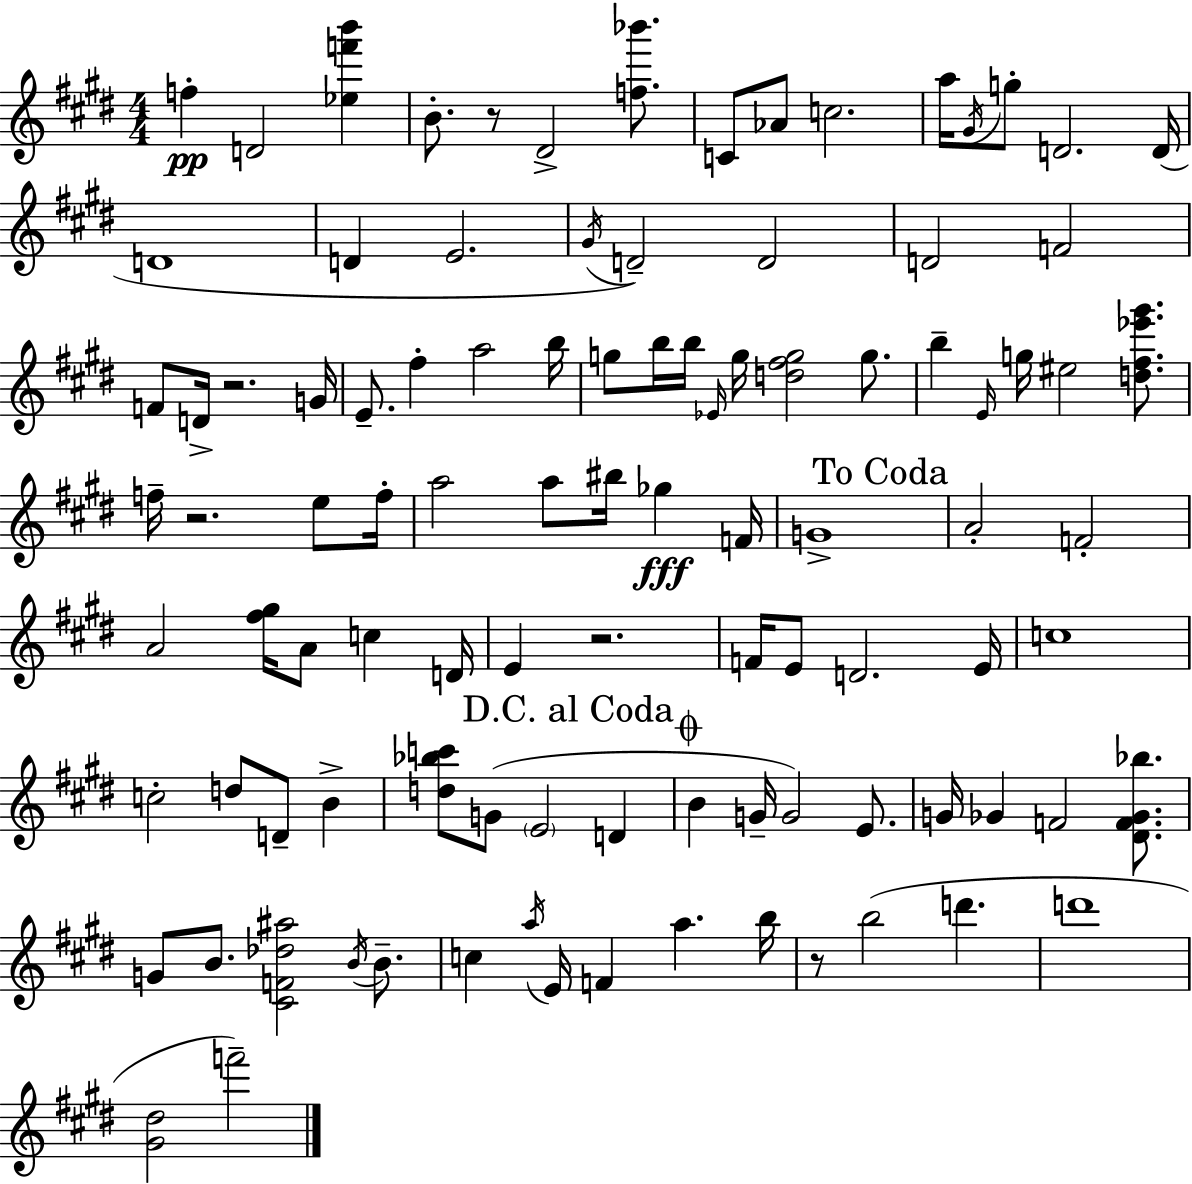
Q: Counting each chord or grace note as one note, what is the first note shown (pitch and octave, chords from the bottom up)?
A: F5